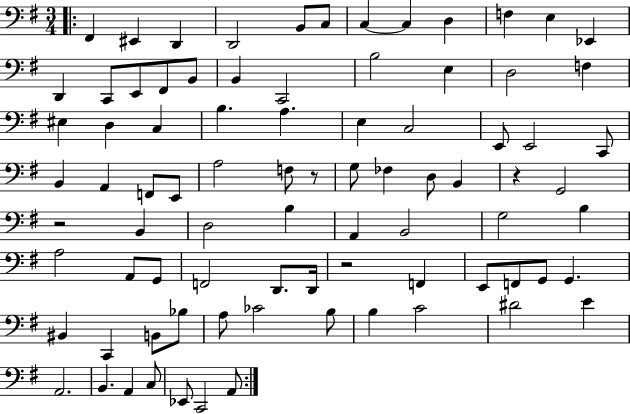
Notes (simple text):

F#2/q E#2/q D2/q D2/h B2/e C3/e C3/q C3/q D3/q F3/q E3/q Eb2/q D2/q C2/e E2/e F#2/e B2/e B2/q C2/h B3/h E3/q D3/h F3/q E#3/q D3/q C3/q B3/q. A3/q. E3/q C3/h E2/e E2/h C2/e B2/q A2/q F2/e E2/e A3/h F3/e R/e G3/e Fb3/q D3/e B2/q R/q G2/h R/h B2/q D3/h B3/q A2/q B2/h G3/h B3/q A3/h A2/e G2/e F2/h D2/e. D2/s R/h F2/q E2/e F2/e G2/e G2/q. B#2/q C2/q B2/e Bb3/e A3/e Cb4/h B3/e B3/q C4/h D#4/h E4/q A2/h. B2/q. A2/q C3/e Eb2/e C2/h A2/e